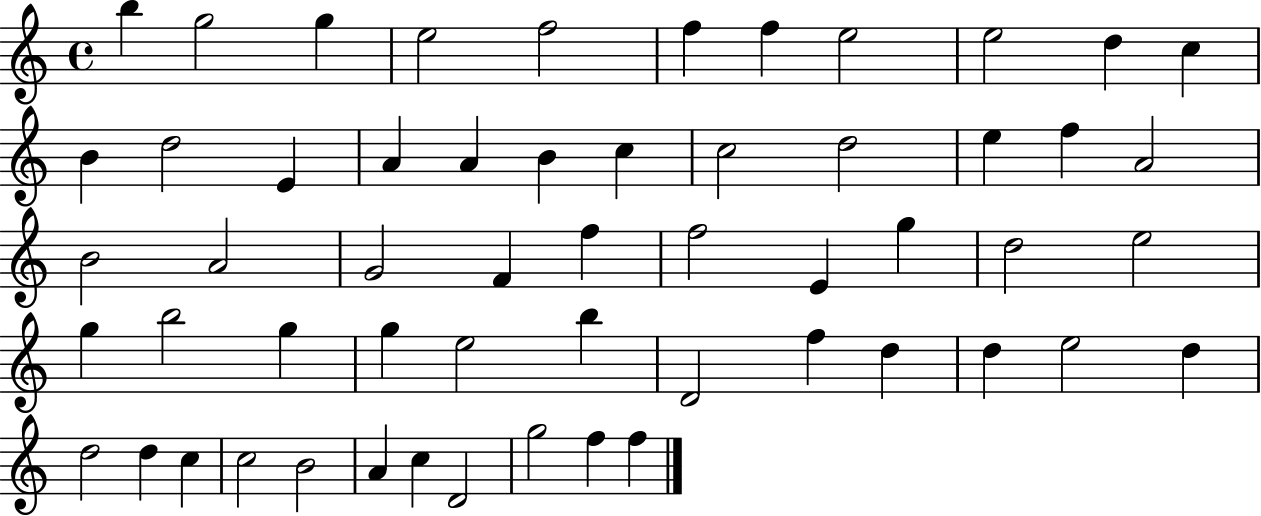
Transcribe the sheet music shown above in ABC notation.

X:1
T:
M:C
L:1/8
K:C
b2 g4 g2 | e4 f4 | f2 f2 e4 | e4 d2 c2 |
B2 d4 E2 | A2 A2 B2 c2 | c4 d4 | e2 f2 A4 |
B4 A4 | G4 F2 f2 | f4 E2 g2 | d4 e4 |
g2 b4 g2 | g2 e4 b2 | D4 f2 d2 | d2 e4 d2 |
d4 d2 c2 | c4 B4 | A2 c2 D4 | g4 f2 f2 |]